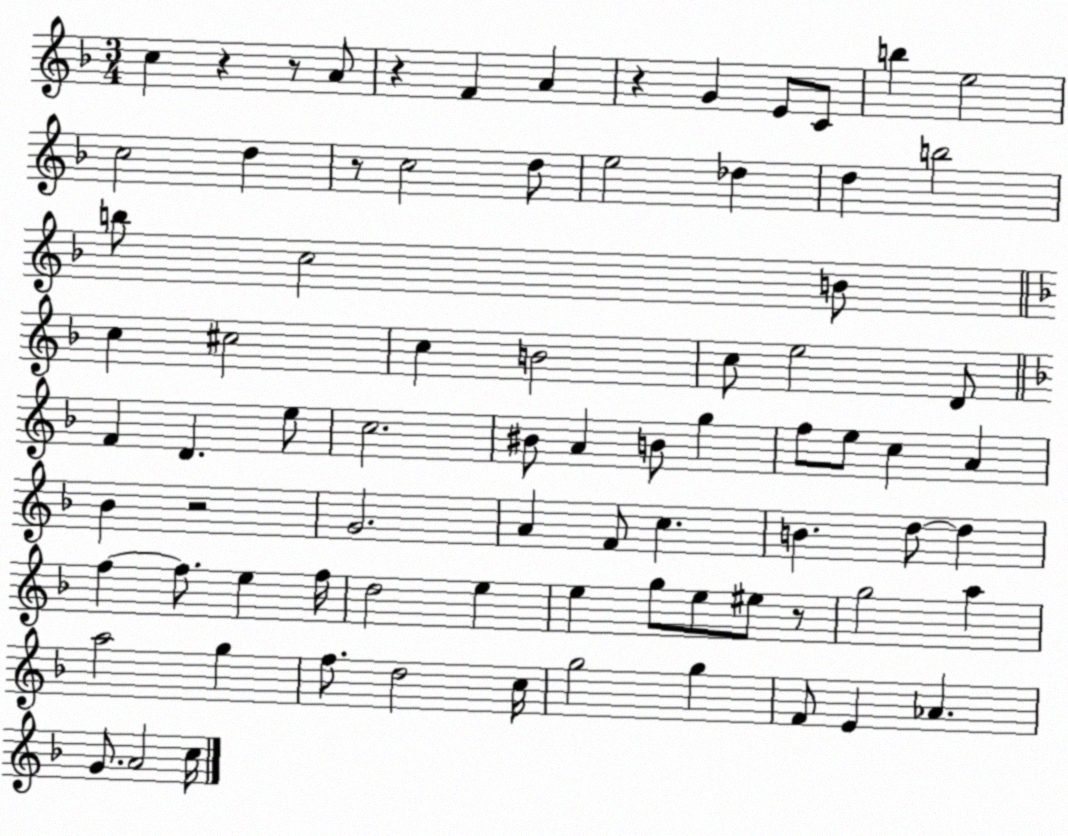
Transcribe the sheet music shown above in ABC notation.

X:1
T:
M:3/4
L:1/8
K:F
c2 z2 z A | z2 F2 A2 | z2 G2 E C | =b2 e4 |
c4 d2 | z c4 d | e4 _d2 | d2 =b4 |
=b c4 =B ||
K:F
c2 ^c4 | c2 =B4 | c e4 D ||
K:F
F2 D3 e | c6 | ^B A2 =B g2 | f e c2 A2 |
B2 z4 | G6 | A2 F c3 | =B3 d- d2 |
f2- f3/2 e2 f/2 | d4 e2 | e2 g e ^e z | g4 a2 |
a4 g2 | f3/2 d4 c/2 | g4 g2 | F E2 _A3 |
G3/2 A4 c/2 |]